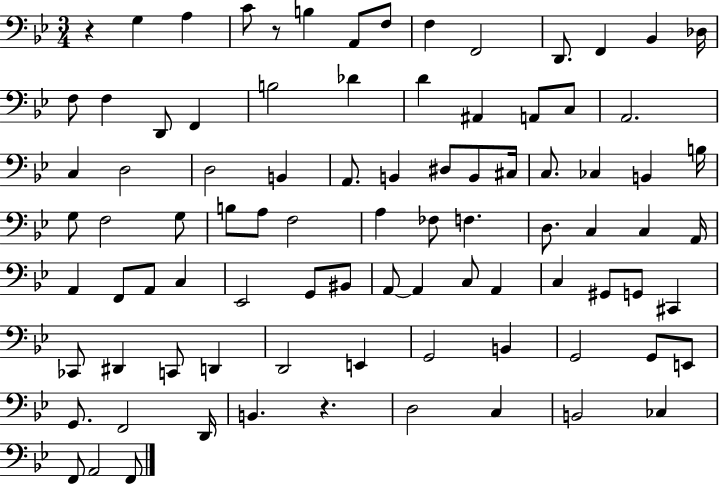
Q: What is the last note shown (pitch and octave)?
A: F2